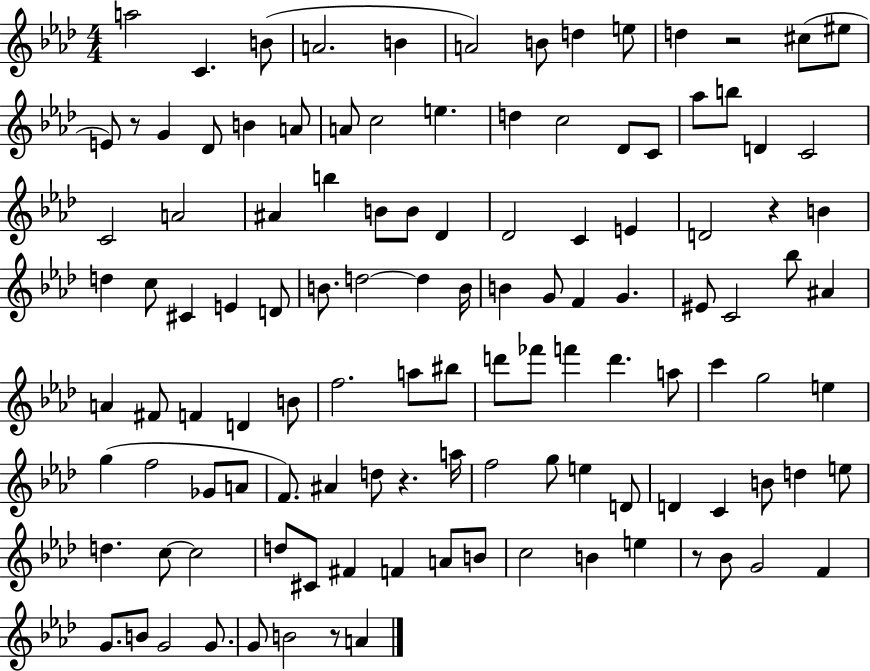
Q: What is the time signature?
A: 4/4